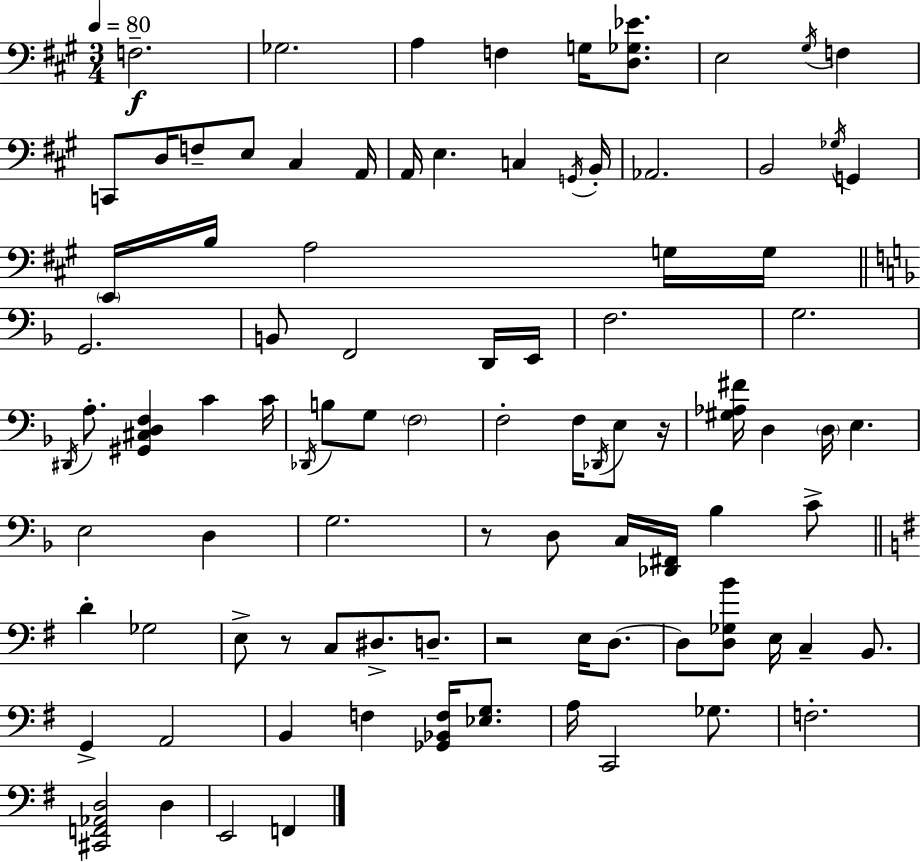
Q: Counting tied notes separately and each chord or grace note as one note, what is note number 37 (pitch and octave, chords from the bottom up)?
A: D#2